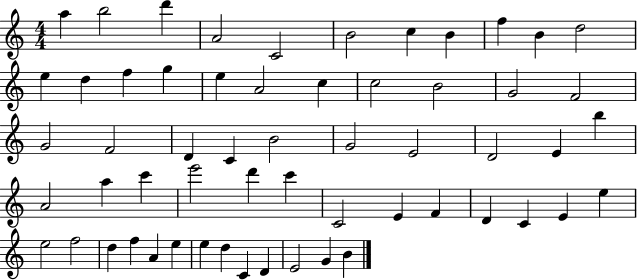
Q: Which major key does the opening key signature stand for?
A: C major